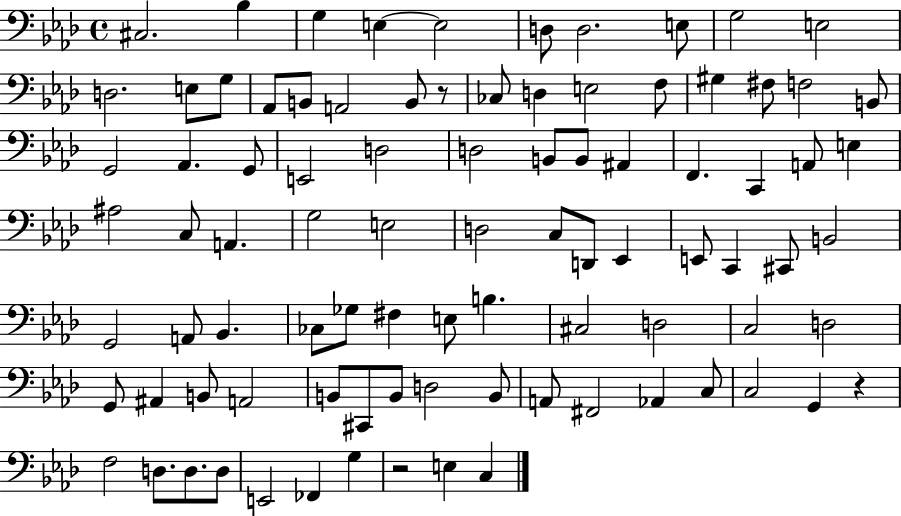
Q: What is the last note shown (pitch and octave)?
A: C3